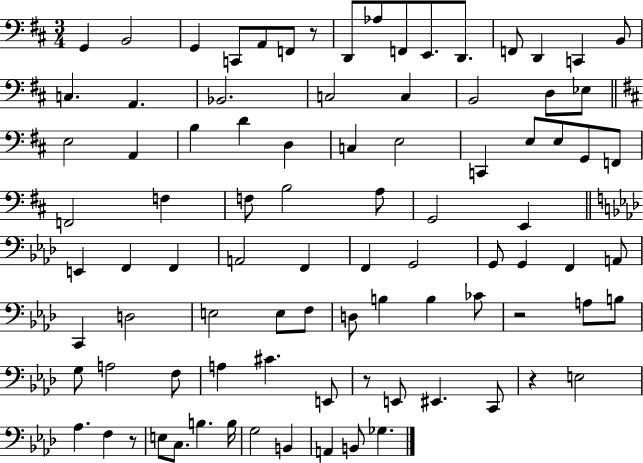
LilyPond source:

{
  \clef bass
  \numericTimeSignature
  \time 3/4
  \key d \major
  g,4 b,2 | g,4 c,8 a,8 f,8 r8 | d,8 aes8 f,8 e,8. d,8. | f,8 d,4 c,4 b,8 | \break c4. a,4. | bes,2. | c2 c4 | b,2 d8 ees8 | \break \bar "||" \break \key d \major e2 a,4 | b4 d'4 d4 | c4 e2 | c,4 e8 e8 g,8 f,8 | \break f,2 f4 | f8 b2 a8 | g,2 e,4 | \bar "||" \break \key f \minor e,4 f,4 f,4 | a,2 f,4 | f,4 g,2 | g,8 g,4 f,4 a,8 | \break c,4 d2 | e2 e8 f8 | d8 b4 b4 ces'8 | r2 a8 b8 | \break g8 a2 f8 | a4 cis'4. e,8 | r8 e,8 eis,4. c,8 | r4 e2 | \break aes4. f4 r8 | e8 c8. b4. b16 | g2 b,4 | a,4 b,8 ges4. | \break \bar "|."
}